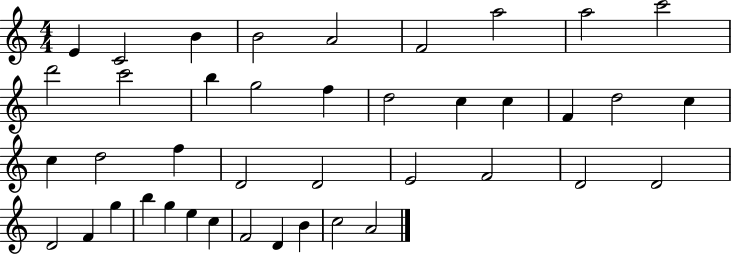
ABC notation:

X:1
T:
M:4/4
L:1/8
K:C
E2 C4 B2 | B4 A4 | F4 a4 | a4 c'4 |
d'4 c'4 | b2 g4 f2 | d4 c2 c2 | F2 d4 c2 |
c2 d4 f2 | D4 D4 | E4 F4 | D4 D4 |
D4 F2 g2 | b2 g2 e2 c2 | F4 D2 B2 | c4 A4 |]